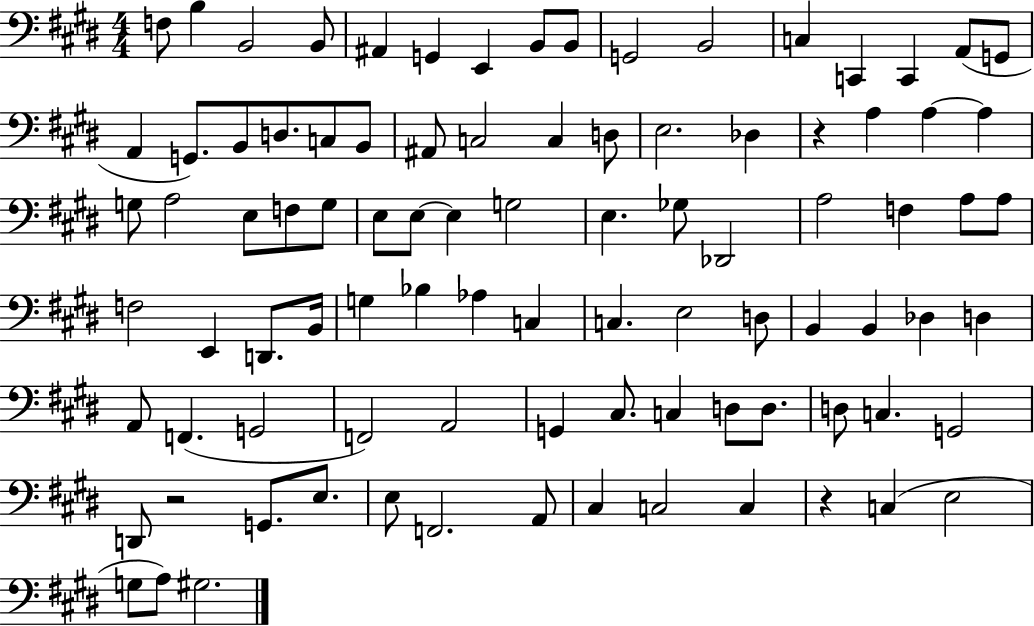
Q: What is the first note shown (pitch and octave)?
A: F3